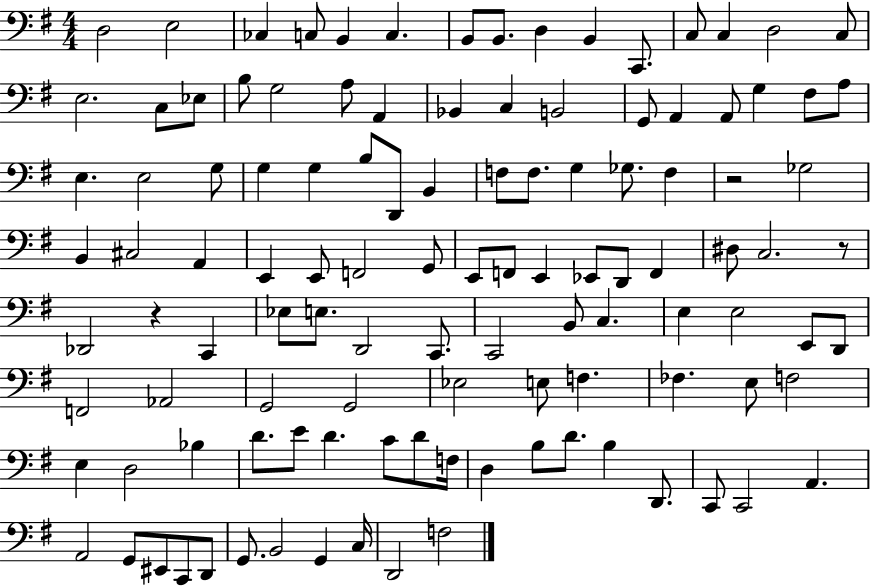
D3/h E3/h Cb3/q C3/e B2/q C3/q. B2/e B2/e. D3/q B2/q C2/e. C3/e C3/q D3/h C3/e E3/h. C3/e Eb3/e B3/e G3/h A3/e A2/q Bb2/q C3/q B2/h G2/e A2/q A2/e G3/q F#3/e A3/e E3/q. E3/h G3/e G3/q G3/q B3/e D2/e B2/q F3/e F3/e. G3/q Gb3/e. F3/q R/h Gb3/h B2/q C#3/h A2/q E2/q E2/e F2/h G2/e E2/e F2/e E2/q Eb2/e D2/e F2/q D#3/e C3/h. R/e Db2/h R/q C2/q Eb3/e E3/e. D2/h C2/e. C2/h B2/e C3/q. E3/q E3/h E2/e D2/e F2/h Ab2/h G2/h G2/h Eb3/h E3/e F3/q. Fb3/q. E3/e F3/h E3/q D3/h Bb3/q D4/e. E4/e D4/q. C4/e D4/e F3/s D3/q B3/e D4/e. B3/q D2/e. C2/e C2/h A2/q. A2/h G2/e E#2/e C2/e D2/e G2/e. B2/h G2/q C3/s D2/h F3/h